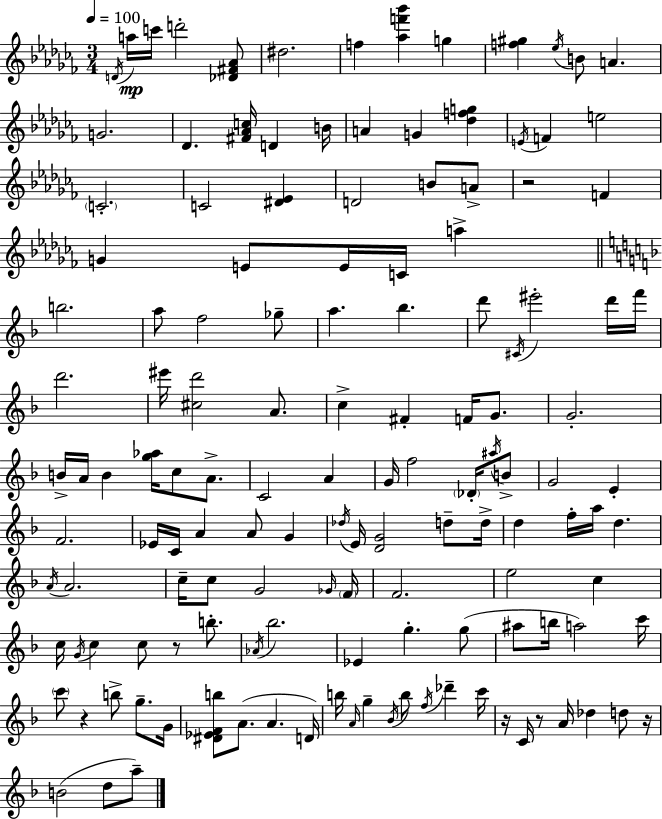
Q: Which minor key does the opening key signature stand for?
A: Ab minor